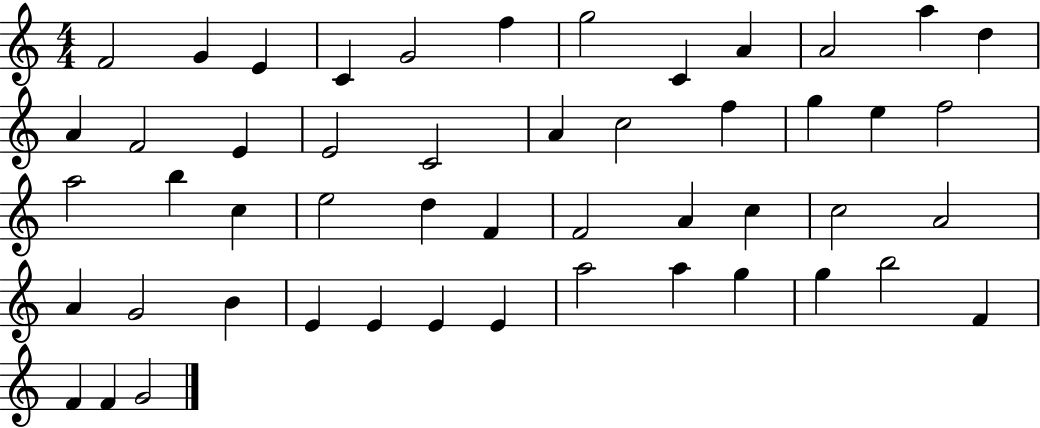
F4/h G4/q E4/q C4/q G4/h F5/q G5/h C4/q A4/q A4/h A5/q D5/q A4/q F4/h E4/q E4/h C4/h A4/q C5/h F5/q G5/q E5/q F5/h A5/h B5/q C5/q E5/h D5/q F4/q F4/h A4/q C5/q C5/h A4/h A4/q G4/h B4/q E4/q E4/q E4/q E4/q A5/h A5/q G5/q G5/q B5/h F4/q F4/q F4/q G4/h